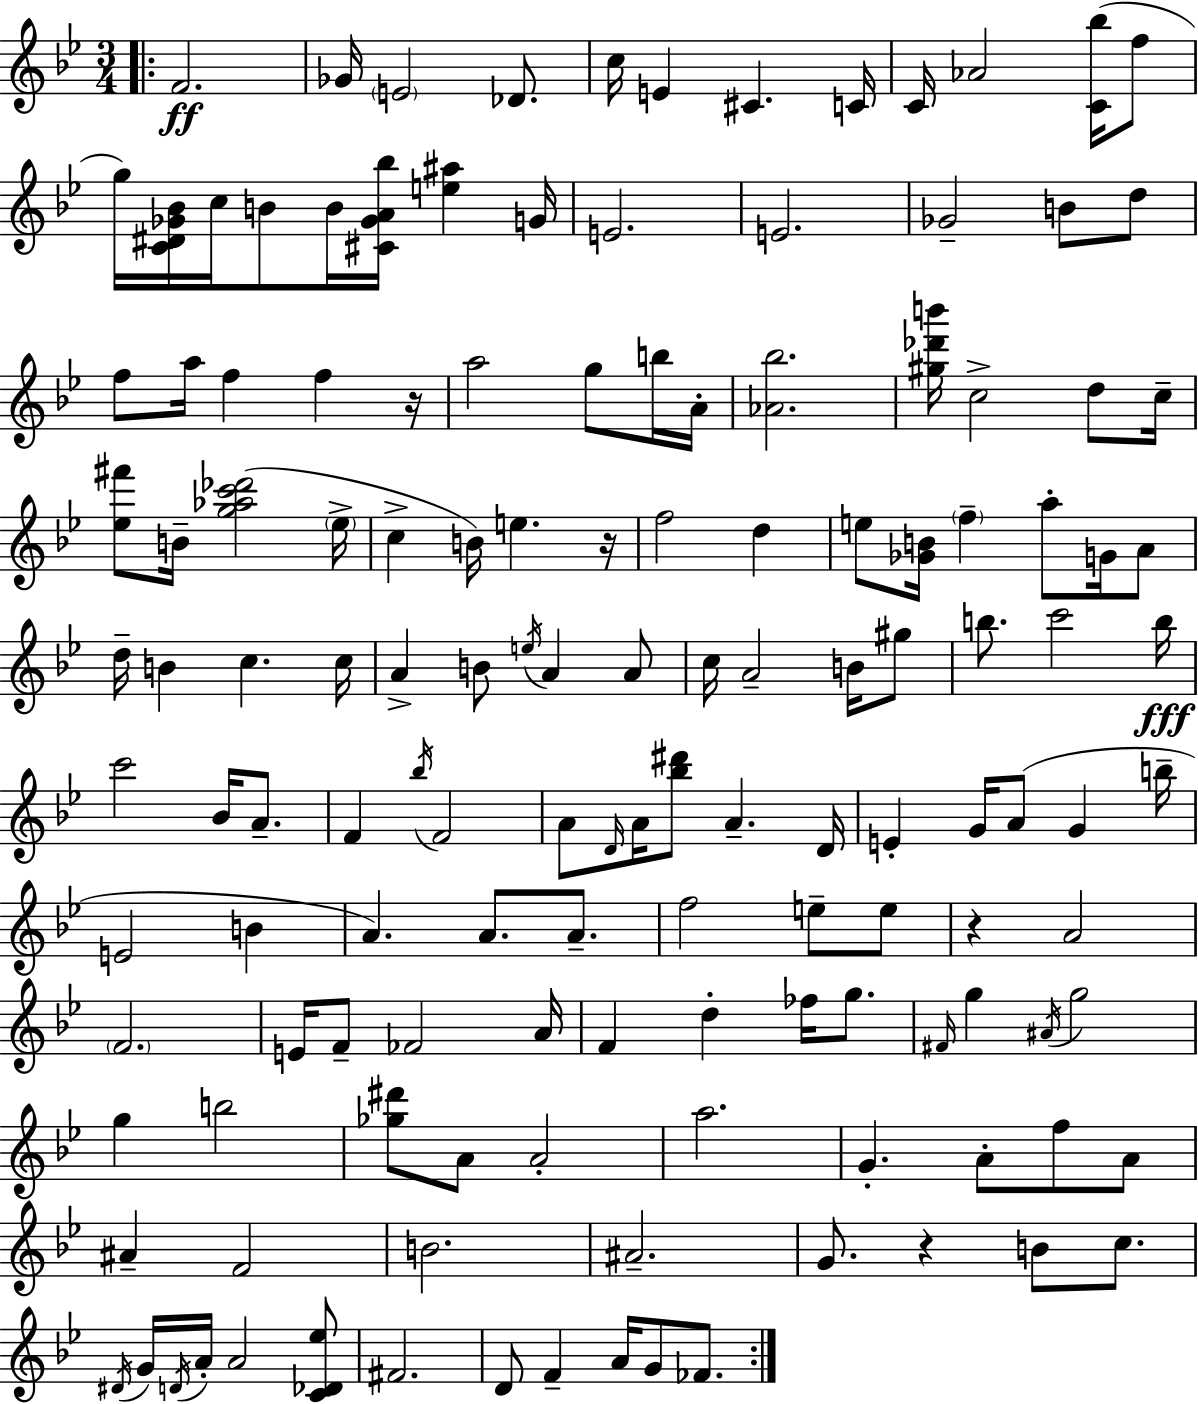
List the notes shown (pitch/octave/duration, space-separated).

F4/h. Gb4/s E4/h Db4/e. C5/s E4/q C#4/q. C4/s C4/s Ab4/h [C4,Bb5]/s F5/e G5/s [C4,D#4,Gb4,Bb4]/s C5/s B4/e B4/s [C#4,Gb4,A4,Bb5]/s [E5,A#5]/q G4/s E4/h. E4/h. Gb4/h B4/e D5/e F5/e A5/s F5/q F5/q R/s A5/h G5/e B5/s A4/s [Ab4,Bb5]/h. [G#5,Db6,B6]/s C5/h D5/e C5/s [Eb5,F#6]/e B4/s [G5,Ab5,C6,Db6]/h Eb5/s C5/q B4/s E5/q. R/s F5/h D5/q E5/e [Gb4,B4]/s F5/q A5/e G4/s A4/e D5/s B4/q C5/q. C5/s A4/q B4/e {E5/s} A4/q A4/e C5/s A4/h B4/s G#5/e B5/e. C6/h B5/s C6/h Bb4/s A4/e. F4/q {Bb5/s} F4/h A4/e {D4/s} A4/s [Bb5,D#6]/e A4/q. D4/s E4/q G4/s A4/e G4/q B5/s E4/h B4/q A4/q. A4/e. A4/e. F5/h E5/e E5/e R/q A4/h F4/h. E4/s F4/e Fb4/h A4/s F4/q D5/q Fb5/s G5/e. {F#4/s} G5/q {A#4/s} G5/h G5/q B5/h [Gb5,D#6]/e A4/e A4/h A5/h. G4/q. A4/e F5/e A4/e A#4/q F4/h B4/h. A#4/h. G4/e. R/q B4/e C5/e. {D#4/s} G4/s {D4/s} A4/s A4/h [C4,Db4,Eb5]/e F#4/h. D4/e F4/q A4/s G4/e Fb4/e.